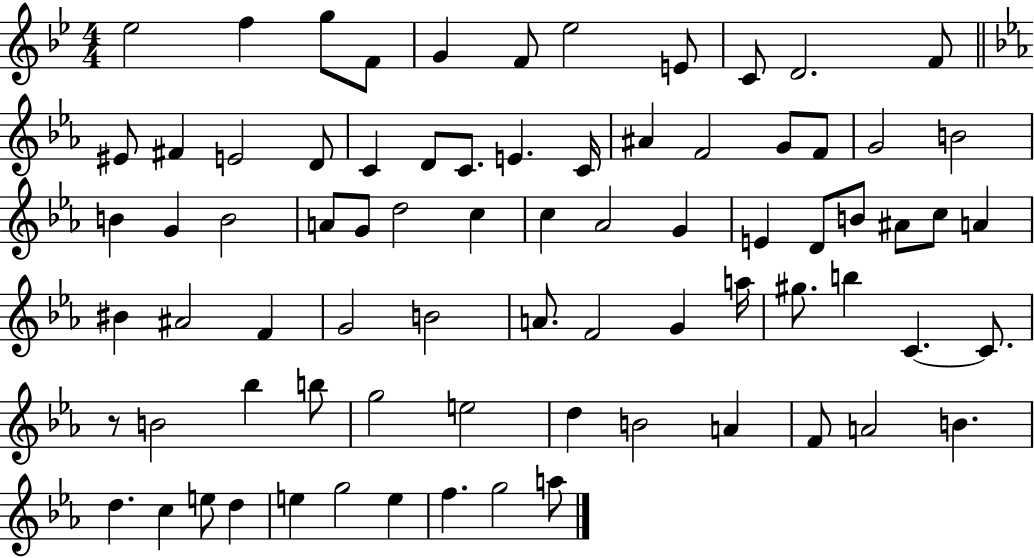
X:1
T:
M:4/4
L:1/8
K:Bb
e4 f2 g F | G2 F e4 =E | C D6 F ||
K:Eb
^E ^F2 =E4 D | C2 D C3/2 =E3 C/2 | ^A2 F4 G F | G4 =B4 |
=B2 G2 =B4 | =A G d4 c2 | c2 A4 G2 | =E2 D =B ^A c =A2 |
^B2 ^A4 F2 | G4 =B4 | =A3/2 F4 G2 =a/2 | ^g3/2 =b2 C3- C3/2 |
z =B4 _b2 =b | g4 =e4 | d2 =B4 =A2 | F =A4 =B3 |
d3 c2 =e d2 | =e2 g4 =e2 | f3 g4 =a |]